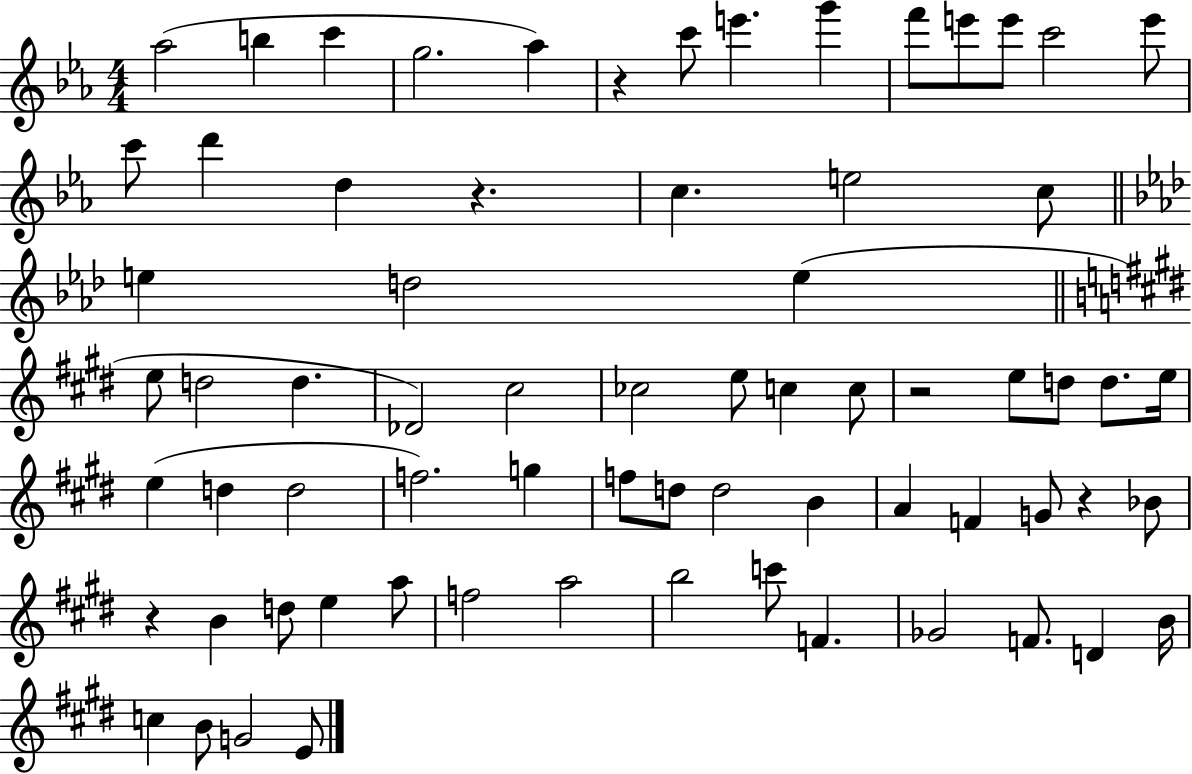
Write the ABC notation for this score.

X:1
T:
M:4/4
L:1/8
K:Eb
(a4 =b2 c'2 | g6 a2) | z2 c' =e'3 g'2 | f' =e' =e' c'4 =e' |
c' d'2 d2 z3 | c3 =e4 c ||
K:Fm
=e2 =d4 (=e2 ||
K:E
e =d4 =d3 | _D4) c4 | _c4 e =c2 =c | z4 e =d =d3/2 e/2 |
(e2 =d2 =d4 | =f6) =g2 | =f =d =d4 B2 | A2 =F2 =G z2 _B |
z2 B2 =d e2 a | =f4 a4 | b4 =c' =F3 | _G4 =F3/2 =D2 B/2 |
=c2 B =G4 E |]